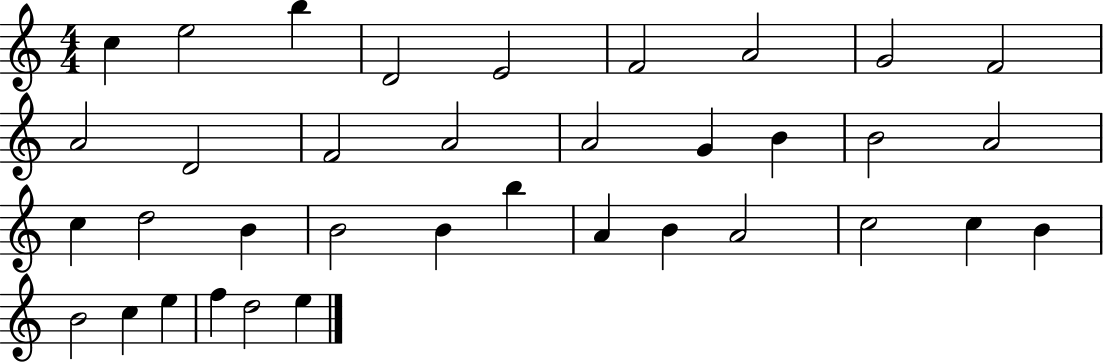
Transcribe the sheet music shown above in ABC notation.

X:1
T:
M:4/4
L:1/8
K:C
c2 e4 b2 | D4 E4 | F4 A4 | G4 F4 |
A4 D4 | F4 A4 | A4 G2 B2 | B4 A4 |
c2 d4 B2 | B4 B2 b2 | A2 B2 A4 | c4 c2 B2 |
B4 c2 e2 | f2 d4 e2 |]